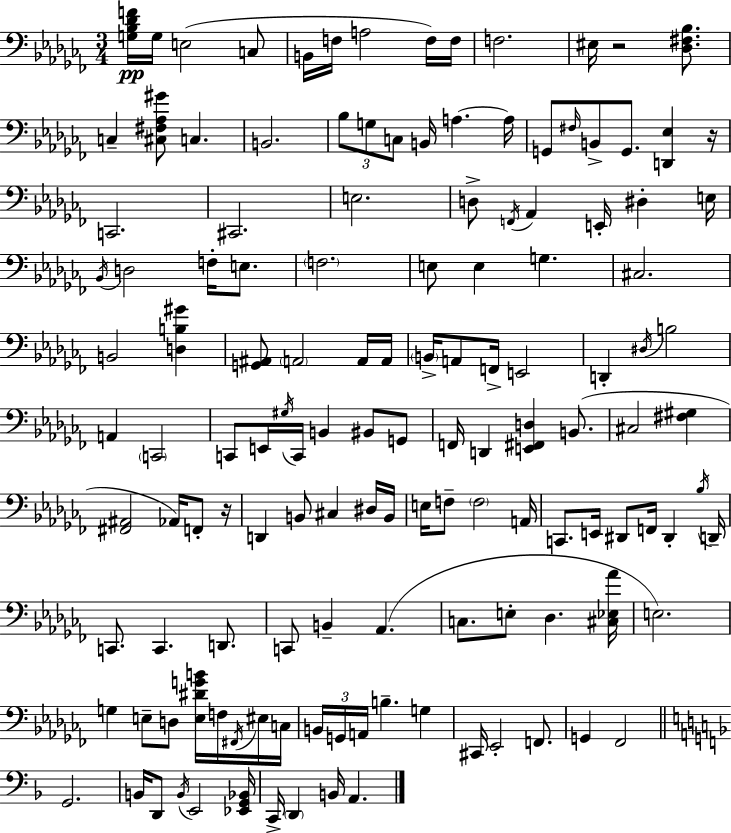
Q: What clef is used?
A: bass